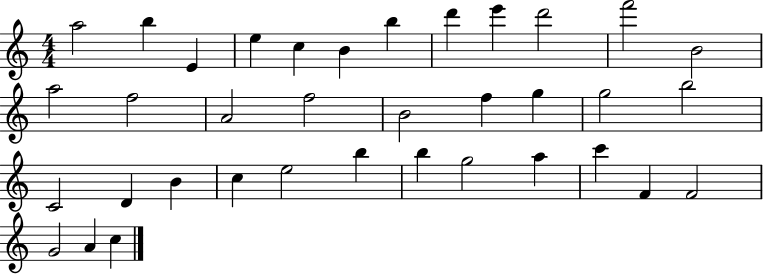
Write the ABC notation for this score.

X:1
T:
M:4/4
L:1/8
K:C
a4 b2 E2 | e2 c2 B2 b2 | d'2 e'2 d'4 | f'4 B4 |
a4 f4 | A4 f4 | B4 f2 g2 | g4 b4 |
C4 D2 B2 | c2 e4 b2 | b2 g4 a2 | c'2 F2 F4 |
G4 A2 c2 |]